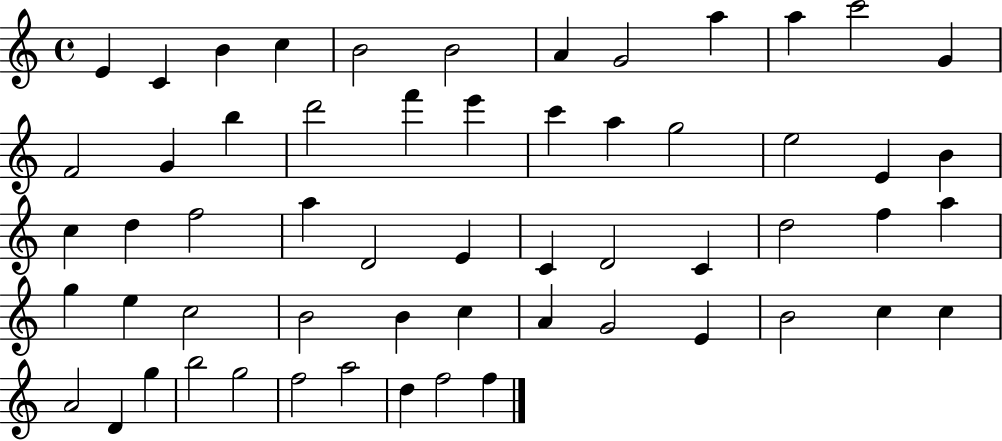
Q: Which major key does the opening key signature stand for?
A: C major